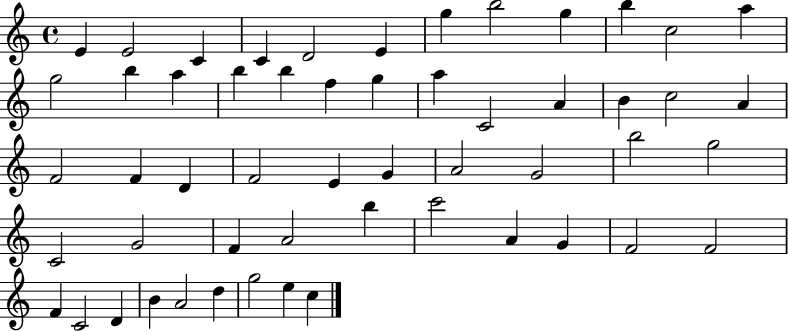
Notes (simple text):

E4/q E4/h C4/q C4/q D4/h E4/q G5/q B5/h G5/q B5/q C5/h A5/q G5/h B5/q A5/q B5/q B5/q F5/q G5/q A5/q C4/h A4/q B4/q C5/h A4/q F4/h F4/q D4/q F4/h E4/q G4/q A4/h G4/h B5/h G5/h C4/h G4/h F4/q A4/h B5/q C6/h A4/q G4/q F4/h F4/h F4/q C4/h D4/q B4/q A4/h D5/q G5/h E5/q C5/q